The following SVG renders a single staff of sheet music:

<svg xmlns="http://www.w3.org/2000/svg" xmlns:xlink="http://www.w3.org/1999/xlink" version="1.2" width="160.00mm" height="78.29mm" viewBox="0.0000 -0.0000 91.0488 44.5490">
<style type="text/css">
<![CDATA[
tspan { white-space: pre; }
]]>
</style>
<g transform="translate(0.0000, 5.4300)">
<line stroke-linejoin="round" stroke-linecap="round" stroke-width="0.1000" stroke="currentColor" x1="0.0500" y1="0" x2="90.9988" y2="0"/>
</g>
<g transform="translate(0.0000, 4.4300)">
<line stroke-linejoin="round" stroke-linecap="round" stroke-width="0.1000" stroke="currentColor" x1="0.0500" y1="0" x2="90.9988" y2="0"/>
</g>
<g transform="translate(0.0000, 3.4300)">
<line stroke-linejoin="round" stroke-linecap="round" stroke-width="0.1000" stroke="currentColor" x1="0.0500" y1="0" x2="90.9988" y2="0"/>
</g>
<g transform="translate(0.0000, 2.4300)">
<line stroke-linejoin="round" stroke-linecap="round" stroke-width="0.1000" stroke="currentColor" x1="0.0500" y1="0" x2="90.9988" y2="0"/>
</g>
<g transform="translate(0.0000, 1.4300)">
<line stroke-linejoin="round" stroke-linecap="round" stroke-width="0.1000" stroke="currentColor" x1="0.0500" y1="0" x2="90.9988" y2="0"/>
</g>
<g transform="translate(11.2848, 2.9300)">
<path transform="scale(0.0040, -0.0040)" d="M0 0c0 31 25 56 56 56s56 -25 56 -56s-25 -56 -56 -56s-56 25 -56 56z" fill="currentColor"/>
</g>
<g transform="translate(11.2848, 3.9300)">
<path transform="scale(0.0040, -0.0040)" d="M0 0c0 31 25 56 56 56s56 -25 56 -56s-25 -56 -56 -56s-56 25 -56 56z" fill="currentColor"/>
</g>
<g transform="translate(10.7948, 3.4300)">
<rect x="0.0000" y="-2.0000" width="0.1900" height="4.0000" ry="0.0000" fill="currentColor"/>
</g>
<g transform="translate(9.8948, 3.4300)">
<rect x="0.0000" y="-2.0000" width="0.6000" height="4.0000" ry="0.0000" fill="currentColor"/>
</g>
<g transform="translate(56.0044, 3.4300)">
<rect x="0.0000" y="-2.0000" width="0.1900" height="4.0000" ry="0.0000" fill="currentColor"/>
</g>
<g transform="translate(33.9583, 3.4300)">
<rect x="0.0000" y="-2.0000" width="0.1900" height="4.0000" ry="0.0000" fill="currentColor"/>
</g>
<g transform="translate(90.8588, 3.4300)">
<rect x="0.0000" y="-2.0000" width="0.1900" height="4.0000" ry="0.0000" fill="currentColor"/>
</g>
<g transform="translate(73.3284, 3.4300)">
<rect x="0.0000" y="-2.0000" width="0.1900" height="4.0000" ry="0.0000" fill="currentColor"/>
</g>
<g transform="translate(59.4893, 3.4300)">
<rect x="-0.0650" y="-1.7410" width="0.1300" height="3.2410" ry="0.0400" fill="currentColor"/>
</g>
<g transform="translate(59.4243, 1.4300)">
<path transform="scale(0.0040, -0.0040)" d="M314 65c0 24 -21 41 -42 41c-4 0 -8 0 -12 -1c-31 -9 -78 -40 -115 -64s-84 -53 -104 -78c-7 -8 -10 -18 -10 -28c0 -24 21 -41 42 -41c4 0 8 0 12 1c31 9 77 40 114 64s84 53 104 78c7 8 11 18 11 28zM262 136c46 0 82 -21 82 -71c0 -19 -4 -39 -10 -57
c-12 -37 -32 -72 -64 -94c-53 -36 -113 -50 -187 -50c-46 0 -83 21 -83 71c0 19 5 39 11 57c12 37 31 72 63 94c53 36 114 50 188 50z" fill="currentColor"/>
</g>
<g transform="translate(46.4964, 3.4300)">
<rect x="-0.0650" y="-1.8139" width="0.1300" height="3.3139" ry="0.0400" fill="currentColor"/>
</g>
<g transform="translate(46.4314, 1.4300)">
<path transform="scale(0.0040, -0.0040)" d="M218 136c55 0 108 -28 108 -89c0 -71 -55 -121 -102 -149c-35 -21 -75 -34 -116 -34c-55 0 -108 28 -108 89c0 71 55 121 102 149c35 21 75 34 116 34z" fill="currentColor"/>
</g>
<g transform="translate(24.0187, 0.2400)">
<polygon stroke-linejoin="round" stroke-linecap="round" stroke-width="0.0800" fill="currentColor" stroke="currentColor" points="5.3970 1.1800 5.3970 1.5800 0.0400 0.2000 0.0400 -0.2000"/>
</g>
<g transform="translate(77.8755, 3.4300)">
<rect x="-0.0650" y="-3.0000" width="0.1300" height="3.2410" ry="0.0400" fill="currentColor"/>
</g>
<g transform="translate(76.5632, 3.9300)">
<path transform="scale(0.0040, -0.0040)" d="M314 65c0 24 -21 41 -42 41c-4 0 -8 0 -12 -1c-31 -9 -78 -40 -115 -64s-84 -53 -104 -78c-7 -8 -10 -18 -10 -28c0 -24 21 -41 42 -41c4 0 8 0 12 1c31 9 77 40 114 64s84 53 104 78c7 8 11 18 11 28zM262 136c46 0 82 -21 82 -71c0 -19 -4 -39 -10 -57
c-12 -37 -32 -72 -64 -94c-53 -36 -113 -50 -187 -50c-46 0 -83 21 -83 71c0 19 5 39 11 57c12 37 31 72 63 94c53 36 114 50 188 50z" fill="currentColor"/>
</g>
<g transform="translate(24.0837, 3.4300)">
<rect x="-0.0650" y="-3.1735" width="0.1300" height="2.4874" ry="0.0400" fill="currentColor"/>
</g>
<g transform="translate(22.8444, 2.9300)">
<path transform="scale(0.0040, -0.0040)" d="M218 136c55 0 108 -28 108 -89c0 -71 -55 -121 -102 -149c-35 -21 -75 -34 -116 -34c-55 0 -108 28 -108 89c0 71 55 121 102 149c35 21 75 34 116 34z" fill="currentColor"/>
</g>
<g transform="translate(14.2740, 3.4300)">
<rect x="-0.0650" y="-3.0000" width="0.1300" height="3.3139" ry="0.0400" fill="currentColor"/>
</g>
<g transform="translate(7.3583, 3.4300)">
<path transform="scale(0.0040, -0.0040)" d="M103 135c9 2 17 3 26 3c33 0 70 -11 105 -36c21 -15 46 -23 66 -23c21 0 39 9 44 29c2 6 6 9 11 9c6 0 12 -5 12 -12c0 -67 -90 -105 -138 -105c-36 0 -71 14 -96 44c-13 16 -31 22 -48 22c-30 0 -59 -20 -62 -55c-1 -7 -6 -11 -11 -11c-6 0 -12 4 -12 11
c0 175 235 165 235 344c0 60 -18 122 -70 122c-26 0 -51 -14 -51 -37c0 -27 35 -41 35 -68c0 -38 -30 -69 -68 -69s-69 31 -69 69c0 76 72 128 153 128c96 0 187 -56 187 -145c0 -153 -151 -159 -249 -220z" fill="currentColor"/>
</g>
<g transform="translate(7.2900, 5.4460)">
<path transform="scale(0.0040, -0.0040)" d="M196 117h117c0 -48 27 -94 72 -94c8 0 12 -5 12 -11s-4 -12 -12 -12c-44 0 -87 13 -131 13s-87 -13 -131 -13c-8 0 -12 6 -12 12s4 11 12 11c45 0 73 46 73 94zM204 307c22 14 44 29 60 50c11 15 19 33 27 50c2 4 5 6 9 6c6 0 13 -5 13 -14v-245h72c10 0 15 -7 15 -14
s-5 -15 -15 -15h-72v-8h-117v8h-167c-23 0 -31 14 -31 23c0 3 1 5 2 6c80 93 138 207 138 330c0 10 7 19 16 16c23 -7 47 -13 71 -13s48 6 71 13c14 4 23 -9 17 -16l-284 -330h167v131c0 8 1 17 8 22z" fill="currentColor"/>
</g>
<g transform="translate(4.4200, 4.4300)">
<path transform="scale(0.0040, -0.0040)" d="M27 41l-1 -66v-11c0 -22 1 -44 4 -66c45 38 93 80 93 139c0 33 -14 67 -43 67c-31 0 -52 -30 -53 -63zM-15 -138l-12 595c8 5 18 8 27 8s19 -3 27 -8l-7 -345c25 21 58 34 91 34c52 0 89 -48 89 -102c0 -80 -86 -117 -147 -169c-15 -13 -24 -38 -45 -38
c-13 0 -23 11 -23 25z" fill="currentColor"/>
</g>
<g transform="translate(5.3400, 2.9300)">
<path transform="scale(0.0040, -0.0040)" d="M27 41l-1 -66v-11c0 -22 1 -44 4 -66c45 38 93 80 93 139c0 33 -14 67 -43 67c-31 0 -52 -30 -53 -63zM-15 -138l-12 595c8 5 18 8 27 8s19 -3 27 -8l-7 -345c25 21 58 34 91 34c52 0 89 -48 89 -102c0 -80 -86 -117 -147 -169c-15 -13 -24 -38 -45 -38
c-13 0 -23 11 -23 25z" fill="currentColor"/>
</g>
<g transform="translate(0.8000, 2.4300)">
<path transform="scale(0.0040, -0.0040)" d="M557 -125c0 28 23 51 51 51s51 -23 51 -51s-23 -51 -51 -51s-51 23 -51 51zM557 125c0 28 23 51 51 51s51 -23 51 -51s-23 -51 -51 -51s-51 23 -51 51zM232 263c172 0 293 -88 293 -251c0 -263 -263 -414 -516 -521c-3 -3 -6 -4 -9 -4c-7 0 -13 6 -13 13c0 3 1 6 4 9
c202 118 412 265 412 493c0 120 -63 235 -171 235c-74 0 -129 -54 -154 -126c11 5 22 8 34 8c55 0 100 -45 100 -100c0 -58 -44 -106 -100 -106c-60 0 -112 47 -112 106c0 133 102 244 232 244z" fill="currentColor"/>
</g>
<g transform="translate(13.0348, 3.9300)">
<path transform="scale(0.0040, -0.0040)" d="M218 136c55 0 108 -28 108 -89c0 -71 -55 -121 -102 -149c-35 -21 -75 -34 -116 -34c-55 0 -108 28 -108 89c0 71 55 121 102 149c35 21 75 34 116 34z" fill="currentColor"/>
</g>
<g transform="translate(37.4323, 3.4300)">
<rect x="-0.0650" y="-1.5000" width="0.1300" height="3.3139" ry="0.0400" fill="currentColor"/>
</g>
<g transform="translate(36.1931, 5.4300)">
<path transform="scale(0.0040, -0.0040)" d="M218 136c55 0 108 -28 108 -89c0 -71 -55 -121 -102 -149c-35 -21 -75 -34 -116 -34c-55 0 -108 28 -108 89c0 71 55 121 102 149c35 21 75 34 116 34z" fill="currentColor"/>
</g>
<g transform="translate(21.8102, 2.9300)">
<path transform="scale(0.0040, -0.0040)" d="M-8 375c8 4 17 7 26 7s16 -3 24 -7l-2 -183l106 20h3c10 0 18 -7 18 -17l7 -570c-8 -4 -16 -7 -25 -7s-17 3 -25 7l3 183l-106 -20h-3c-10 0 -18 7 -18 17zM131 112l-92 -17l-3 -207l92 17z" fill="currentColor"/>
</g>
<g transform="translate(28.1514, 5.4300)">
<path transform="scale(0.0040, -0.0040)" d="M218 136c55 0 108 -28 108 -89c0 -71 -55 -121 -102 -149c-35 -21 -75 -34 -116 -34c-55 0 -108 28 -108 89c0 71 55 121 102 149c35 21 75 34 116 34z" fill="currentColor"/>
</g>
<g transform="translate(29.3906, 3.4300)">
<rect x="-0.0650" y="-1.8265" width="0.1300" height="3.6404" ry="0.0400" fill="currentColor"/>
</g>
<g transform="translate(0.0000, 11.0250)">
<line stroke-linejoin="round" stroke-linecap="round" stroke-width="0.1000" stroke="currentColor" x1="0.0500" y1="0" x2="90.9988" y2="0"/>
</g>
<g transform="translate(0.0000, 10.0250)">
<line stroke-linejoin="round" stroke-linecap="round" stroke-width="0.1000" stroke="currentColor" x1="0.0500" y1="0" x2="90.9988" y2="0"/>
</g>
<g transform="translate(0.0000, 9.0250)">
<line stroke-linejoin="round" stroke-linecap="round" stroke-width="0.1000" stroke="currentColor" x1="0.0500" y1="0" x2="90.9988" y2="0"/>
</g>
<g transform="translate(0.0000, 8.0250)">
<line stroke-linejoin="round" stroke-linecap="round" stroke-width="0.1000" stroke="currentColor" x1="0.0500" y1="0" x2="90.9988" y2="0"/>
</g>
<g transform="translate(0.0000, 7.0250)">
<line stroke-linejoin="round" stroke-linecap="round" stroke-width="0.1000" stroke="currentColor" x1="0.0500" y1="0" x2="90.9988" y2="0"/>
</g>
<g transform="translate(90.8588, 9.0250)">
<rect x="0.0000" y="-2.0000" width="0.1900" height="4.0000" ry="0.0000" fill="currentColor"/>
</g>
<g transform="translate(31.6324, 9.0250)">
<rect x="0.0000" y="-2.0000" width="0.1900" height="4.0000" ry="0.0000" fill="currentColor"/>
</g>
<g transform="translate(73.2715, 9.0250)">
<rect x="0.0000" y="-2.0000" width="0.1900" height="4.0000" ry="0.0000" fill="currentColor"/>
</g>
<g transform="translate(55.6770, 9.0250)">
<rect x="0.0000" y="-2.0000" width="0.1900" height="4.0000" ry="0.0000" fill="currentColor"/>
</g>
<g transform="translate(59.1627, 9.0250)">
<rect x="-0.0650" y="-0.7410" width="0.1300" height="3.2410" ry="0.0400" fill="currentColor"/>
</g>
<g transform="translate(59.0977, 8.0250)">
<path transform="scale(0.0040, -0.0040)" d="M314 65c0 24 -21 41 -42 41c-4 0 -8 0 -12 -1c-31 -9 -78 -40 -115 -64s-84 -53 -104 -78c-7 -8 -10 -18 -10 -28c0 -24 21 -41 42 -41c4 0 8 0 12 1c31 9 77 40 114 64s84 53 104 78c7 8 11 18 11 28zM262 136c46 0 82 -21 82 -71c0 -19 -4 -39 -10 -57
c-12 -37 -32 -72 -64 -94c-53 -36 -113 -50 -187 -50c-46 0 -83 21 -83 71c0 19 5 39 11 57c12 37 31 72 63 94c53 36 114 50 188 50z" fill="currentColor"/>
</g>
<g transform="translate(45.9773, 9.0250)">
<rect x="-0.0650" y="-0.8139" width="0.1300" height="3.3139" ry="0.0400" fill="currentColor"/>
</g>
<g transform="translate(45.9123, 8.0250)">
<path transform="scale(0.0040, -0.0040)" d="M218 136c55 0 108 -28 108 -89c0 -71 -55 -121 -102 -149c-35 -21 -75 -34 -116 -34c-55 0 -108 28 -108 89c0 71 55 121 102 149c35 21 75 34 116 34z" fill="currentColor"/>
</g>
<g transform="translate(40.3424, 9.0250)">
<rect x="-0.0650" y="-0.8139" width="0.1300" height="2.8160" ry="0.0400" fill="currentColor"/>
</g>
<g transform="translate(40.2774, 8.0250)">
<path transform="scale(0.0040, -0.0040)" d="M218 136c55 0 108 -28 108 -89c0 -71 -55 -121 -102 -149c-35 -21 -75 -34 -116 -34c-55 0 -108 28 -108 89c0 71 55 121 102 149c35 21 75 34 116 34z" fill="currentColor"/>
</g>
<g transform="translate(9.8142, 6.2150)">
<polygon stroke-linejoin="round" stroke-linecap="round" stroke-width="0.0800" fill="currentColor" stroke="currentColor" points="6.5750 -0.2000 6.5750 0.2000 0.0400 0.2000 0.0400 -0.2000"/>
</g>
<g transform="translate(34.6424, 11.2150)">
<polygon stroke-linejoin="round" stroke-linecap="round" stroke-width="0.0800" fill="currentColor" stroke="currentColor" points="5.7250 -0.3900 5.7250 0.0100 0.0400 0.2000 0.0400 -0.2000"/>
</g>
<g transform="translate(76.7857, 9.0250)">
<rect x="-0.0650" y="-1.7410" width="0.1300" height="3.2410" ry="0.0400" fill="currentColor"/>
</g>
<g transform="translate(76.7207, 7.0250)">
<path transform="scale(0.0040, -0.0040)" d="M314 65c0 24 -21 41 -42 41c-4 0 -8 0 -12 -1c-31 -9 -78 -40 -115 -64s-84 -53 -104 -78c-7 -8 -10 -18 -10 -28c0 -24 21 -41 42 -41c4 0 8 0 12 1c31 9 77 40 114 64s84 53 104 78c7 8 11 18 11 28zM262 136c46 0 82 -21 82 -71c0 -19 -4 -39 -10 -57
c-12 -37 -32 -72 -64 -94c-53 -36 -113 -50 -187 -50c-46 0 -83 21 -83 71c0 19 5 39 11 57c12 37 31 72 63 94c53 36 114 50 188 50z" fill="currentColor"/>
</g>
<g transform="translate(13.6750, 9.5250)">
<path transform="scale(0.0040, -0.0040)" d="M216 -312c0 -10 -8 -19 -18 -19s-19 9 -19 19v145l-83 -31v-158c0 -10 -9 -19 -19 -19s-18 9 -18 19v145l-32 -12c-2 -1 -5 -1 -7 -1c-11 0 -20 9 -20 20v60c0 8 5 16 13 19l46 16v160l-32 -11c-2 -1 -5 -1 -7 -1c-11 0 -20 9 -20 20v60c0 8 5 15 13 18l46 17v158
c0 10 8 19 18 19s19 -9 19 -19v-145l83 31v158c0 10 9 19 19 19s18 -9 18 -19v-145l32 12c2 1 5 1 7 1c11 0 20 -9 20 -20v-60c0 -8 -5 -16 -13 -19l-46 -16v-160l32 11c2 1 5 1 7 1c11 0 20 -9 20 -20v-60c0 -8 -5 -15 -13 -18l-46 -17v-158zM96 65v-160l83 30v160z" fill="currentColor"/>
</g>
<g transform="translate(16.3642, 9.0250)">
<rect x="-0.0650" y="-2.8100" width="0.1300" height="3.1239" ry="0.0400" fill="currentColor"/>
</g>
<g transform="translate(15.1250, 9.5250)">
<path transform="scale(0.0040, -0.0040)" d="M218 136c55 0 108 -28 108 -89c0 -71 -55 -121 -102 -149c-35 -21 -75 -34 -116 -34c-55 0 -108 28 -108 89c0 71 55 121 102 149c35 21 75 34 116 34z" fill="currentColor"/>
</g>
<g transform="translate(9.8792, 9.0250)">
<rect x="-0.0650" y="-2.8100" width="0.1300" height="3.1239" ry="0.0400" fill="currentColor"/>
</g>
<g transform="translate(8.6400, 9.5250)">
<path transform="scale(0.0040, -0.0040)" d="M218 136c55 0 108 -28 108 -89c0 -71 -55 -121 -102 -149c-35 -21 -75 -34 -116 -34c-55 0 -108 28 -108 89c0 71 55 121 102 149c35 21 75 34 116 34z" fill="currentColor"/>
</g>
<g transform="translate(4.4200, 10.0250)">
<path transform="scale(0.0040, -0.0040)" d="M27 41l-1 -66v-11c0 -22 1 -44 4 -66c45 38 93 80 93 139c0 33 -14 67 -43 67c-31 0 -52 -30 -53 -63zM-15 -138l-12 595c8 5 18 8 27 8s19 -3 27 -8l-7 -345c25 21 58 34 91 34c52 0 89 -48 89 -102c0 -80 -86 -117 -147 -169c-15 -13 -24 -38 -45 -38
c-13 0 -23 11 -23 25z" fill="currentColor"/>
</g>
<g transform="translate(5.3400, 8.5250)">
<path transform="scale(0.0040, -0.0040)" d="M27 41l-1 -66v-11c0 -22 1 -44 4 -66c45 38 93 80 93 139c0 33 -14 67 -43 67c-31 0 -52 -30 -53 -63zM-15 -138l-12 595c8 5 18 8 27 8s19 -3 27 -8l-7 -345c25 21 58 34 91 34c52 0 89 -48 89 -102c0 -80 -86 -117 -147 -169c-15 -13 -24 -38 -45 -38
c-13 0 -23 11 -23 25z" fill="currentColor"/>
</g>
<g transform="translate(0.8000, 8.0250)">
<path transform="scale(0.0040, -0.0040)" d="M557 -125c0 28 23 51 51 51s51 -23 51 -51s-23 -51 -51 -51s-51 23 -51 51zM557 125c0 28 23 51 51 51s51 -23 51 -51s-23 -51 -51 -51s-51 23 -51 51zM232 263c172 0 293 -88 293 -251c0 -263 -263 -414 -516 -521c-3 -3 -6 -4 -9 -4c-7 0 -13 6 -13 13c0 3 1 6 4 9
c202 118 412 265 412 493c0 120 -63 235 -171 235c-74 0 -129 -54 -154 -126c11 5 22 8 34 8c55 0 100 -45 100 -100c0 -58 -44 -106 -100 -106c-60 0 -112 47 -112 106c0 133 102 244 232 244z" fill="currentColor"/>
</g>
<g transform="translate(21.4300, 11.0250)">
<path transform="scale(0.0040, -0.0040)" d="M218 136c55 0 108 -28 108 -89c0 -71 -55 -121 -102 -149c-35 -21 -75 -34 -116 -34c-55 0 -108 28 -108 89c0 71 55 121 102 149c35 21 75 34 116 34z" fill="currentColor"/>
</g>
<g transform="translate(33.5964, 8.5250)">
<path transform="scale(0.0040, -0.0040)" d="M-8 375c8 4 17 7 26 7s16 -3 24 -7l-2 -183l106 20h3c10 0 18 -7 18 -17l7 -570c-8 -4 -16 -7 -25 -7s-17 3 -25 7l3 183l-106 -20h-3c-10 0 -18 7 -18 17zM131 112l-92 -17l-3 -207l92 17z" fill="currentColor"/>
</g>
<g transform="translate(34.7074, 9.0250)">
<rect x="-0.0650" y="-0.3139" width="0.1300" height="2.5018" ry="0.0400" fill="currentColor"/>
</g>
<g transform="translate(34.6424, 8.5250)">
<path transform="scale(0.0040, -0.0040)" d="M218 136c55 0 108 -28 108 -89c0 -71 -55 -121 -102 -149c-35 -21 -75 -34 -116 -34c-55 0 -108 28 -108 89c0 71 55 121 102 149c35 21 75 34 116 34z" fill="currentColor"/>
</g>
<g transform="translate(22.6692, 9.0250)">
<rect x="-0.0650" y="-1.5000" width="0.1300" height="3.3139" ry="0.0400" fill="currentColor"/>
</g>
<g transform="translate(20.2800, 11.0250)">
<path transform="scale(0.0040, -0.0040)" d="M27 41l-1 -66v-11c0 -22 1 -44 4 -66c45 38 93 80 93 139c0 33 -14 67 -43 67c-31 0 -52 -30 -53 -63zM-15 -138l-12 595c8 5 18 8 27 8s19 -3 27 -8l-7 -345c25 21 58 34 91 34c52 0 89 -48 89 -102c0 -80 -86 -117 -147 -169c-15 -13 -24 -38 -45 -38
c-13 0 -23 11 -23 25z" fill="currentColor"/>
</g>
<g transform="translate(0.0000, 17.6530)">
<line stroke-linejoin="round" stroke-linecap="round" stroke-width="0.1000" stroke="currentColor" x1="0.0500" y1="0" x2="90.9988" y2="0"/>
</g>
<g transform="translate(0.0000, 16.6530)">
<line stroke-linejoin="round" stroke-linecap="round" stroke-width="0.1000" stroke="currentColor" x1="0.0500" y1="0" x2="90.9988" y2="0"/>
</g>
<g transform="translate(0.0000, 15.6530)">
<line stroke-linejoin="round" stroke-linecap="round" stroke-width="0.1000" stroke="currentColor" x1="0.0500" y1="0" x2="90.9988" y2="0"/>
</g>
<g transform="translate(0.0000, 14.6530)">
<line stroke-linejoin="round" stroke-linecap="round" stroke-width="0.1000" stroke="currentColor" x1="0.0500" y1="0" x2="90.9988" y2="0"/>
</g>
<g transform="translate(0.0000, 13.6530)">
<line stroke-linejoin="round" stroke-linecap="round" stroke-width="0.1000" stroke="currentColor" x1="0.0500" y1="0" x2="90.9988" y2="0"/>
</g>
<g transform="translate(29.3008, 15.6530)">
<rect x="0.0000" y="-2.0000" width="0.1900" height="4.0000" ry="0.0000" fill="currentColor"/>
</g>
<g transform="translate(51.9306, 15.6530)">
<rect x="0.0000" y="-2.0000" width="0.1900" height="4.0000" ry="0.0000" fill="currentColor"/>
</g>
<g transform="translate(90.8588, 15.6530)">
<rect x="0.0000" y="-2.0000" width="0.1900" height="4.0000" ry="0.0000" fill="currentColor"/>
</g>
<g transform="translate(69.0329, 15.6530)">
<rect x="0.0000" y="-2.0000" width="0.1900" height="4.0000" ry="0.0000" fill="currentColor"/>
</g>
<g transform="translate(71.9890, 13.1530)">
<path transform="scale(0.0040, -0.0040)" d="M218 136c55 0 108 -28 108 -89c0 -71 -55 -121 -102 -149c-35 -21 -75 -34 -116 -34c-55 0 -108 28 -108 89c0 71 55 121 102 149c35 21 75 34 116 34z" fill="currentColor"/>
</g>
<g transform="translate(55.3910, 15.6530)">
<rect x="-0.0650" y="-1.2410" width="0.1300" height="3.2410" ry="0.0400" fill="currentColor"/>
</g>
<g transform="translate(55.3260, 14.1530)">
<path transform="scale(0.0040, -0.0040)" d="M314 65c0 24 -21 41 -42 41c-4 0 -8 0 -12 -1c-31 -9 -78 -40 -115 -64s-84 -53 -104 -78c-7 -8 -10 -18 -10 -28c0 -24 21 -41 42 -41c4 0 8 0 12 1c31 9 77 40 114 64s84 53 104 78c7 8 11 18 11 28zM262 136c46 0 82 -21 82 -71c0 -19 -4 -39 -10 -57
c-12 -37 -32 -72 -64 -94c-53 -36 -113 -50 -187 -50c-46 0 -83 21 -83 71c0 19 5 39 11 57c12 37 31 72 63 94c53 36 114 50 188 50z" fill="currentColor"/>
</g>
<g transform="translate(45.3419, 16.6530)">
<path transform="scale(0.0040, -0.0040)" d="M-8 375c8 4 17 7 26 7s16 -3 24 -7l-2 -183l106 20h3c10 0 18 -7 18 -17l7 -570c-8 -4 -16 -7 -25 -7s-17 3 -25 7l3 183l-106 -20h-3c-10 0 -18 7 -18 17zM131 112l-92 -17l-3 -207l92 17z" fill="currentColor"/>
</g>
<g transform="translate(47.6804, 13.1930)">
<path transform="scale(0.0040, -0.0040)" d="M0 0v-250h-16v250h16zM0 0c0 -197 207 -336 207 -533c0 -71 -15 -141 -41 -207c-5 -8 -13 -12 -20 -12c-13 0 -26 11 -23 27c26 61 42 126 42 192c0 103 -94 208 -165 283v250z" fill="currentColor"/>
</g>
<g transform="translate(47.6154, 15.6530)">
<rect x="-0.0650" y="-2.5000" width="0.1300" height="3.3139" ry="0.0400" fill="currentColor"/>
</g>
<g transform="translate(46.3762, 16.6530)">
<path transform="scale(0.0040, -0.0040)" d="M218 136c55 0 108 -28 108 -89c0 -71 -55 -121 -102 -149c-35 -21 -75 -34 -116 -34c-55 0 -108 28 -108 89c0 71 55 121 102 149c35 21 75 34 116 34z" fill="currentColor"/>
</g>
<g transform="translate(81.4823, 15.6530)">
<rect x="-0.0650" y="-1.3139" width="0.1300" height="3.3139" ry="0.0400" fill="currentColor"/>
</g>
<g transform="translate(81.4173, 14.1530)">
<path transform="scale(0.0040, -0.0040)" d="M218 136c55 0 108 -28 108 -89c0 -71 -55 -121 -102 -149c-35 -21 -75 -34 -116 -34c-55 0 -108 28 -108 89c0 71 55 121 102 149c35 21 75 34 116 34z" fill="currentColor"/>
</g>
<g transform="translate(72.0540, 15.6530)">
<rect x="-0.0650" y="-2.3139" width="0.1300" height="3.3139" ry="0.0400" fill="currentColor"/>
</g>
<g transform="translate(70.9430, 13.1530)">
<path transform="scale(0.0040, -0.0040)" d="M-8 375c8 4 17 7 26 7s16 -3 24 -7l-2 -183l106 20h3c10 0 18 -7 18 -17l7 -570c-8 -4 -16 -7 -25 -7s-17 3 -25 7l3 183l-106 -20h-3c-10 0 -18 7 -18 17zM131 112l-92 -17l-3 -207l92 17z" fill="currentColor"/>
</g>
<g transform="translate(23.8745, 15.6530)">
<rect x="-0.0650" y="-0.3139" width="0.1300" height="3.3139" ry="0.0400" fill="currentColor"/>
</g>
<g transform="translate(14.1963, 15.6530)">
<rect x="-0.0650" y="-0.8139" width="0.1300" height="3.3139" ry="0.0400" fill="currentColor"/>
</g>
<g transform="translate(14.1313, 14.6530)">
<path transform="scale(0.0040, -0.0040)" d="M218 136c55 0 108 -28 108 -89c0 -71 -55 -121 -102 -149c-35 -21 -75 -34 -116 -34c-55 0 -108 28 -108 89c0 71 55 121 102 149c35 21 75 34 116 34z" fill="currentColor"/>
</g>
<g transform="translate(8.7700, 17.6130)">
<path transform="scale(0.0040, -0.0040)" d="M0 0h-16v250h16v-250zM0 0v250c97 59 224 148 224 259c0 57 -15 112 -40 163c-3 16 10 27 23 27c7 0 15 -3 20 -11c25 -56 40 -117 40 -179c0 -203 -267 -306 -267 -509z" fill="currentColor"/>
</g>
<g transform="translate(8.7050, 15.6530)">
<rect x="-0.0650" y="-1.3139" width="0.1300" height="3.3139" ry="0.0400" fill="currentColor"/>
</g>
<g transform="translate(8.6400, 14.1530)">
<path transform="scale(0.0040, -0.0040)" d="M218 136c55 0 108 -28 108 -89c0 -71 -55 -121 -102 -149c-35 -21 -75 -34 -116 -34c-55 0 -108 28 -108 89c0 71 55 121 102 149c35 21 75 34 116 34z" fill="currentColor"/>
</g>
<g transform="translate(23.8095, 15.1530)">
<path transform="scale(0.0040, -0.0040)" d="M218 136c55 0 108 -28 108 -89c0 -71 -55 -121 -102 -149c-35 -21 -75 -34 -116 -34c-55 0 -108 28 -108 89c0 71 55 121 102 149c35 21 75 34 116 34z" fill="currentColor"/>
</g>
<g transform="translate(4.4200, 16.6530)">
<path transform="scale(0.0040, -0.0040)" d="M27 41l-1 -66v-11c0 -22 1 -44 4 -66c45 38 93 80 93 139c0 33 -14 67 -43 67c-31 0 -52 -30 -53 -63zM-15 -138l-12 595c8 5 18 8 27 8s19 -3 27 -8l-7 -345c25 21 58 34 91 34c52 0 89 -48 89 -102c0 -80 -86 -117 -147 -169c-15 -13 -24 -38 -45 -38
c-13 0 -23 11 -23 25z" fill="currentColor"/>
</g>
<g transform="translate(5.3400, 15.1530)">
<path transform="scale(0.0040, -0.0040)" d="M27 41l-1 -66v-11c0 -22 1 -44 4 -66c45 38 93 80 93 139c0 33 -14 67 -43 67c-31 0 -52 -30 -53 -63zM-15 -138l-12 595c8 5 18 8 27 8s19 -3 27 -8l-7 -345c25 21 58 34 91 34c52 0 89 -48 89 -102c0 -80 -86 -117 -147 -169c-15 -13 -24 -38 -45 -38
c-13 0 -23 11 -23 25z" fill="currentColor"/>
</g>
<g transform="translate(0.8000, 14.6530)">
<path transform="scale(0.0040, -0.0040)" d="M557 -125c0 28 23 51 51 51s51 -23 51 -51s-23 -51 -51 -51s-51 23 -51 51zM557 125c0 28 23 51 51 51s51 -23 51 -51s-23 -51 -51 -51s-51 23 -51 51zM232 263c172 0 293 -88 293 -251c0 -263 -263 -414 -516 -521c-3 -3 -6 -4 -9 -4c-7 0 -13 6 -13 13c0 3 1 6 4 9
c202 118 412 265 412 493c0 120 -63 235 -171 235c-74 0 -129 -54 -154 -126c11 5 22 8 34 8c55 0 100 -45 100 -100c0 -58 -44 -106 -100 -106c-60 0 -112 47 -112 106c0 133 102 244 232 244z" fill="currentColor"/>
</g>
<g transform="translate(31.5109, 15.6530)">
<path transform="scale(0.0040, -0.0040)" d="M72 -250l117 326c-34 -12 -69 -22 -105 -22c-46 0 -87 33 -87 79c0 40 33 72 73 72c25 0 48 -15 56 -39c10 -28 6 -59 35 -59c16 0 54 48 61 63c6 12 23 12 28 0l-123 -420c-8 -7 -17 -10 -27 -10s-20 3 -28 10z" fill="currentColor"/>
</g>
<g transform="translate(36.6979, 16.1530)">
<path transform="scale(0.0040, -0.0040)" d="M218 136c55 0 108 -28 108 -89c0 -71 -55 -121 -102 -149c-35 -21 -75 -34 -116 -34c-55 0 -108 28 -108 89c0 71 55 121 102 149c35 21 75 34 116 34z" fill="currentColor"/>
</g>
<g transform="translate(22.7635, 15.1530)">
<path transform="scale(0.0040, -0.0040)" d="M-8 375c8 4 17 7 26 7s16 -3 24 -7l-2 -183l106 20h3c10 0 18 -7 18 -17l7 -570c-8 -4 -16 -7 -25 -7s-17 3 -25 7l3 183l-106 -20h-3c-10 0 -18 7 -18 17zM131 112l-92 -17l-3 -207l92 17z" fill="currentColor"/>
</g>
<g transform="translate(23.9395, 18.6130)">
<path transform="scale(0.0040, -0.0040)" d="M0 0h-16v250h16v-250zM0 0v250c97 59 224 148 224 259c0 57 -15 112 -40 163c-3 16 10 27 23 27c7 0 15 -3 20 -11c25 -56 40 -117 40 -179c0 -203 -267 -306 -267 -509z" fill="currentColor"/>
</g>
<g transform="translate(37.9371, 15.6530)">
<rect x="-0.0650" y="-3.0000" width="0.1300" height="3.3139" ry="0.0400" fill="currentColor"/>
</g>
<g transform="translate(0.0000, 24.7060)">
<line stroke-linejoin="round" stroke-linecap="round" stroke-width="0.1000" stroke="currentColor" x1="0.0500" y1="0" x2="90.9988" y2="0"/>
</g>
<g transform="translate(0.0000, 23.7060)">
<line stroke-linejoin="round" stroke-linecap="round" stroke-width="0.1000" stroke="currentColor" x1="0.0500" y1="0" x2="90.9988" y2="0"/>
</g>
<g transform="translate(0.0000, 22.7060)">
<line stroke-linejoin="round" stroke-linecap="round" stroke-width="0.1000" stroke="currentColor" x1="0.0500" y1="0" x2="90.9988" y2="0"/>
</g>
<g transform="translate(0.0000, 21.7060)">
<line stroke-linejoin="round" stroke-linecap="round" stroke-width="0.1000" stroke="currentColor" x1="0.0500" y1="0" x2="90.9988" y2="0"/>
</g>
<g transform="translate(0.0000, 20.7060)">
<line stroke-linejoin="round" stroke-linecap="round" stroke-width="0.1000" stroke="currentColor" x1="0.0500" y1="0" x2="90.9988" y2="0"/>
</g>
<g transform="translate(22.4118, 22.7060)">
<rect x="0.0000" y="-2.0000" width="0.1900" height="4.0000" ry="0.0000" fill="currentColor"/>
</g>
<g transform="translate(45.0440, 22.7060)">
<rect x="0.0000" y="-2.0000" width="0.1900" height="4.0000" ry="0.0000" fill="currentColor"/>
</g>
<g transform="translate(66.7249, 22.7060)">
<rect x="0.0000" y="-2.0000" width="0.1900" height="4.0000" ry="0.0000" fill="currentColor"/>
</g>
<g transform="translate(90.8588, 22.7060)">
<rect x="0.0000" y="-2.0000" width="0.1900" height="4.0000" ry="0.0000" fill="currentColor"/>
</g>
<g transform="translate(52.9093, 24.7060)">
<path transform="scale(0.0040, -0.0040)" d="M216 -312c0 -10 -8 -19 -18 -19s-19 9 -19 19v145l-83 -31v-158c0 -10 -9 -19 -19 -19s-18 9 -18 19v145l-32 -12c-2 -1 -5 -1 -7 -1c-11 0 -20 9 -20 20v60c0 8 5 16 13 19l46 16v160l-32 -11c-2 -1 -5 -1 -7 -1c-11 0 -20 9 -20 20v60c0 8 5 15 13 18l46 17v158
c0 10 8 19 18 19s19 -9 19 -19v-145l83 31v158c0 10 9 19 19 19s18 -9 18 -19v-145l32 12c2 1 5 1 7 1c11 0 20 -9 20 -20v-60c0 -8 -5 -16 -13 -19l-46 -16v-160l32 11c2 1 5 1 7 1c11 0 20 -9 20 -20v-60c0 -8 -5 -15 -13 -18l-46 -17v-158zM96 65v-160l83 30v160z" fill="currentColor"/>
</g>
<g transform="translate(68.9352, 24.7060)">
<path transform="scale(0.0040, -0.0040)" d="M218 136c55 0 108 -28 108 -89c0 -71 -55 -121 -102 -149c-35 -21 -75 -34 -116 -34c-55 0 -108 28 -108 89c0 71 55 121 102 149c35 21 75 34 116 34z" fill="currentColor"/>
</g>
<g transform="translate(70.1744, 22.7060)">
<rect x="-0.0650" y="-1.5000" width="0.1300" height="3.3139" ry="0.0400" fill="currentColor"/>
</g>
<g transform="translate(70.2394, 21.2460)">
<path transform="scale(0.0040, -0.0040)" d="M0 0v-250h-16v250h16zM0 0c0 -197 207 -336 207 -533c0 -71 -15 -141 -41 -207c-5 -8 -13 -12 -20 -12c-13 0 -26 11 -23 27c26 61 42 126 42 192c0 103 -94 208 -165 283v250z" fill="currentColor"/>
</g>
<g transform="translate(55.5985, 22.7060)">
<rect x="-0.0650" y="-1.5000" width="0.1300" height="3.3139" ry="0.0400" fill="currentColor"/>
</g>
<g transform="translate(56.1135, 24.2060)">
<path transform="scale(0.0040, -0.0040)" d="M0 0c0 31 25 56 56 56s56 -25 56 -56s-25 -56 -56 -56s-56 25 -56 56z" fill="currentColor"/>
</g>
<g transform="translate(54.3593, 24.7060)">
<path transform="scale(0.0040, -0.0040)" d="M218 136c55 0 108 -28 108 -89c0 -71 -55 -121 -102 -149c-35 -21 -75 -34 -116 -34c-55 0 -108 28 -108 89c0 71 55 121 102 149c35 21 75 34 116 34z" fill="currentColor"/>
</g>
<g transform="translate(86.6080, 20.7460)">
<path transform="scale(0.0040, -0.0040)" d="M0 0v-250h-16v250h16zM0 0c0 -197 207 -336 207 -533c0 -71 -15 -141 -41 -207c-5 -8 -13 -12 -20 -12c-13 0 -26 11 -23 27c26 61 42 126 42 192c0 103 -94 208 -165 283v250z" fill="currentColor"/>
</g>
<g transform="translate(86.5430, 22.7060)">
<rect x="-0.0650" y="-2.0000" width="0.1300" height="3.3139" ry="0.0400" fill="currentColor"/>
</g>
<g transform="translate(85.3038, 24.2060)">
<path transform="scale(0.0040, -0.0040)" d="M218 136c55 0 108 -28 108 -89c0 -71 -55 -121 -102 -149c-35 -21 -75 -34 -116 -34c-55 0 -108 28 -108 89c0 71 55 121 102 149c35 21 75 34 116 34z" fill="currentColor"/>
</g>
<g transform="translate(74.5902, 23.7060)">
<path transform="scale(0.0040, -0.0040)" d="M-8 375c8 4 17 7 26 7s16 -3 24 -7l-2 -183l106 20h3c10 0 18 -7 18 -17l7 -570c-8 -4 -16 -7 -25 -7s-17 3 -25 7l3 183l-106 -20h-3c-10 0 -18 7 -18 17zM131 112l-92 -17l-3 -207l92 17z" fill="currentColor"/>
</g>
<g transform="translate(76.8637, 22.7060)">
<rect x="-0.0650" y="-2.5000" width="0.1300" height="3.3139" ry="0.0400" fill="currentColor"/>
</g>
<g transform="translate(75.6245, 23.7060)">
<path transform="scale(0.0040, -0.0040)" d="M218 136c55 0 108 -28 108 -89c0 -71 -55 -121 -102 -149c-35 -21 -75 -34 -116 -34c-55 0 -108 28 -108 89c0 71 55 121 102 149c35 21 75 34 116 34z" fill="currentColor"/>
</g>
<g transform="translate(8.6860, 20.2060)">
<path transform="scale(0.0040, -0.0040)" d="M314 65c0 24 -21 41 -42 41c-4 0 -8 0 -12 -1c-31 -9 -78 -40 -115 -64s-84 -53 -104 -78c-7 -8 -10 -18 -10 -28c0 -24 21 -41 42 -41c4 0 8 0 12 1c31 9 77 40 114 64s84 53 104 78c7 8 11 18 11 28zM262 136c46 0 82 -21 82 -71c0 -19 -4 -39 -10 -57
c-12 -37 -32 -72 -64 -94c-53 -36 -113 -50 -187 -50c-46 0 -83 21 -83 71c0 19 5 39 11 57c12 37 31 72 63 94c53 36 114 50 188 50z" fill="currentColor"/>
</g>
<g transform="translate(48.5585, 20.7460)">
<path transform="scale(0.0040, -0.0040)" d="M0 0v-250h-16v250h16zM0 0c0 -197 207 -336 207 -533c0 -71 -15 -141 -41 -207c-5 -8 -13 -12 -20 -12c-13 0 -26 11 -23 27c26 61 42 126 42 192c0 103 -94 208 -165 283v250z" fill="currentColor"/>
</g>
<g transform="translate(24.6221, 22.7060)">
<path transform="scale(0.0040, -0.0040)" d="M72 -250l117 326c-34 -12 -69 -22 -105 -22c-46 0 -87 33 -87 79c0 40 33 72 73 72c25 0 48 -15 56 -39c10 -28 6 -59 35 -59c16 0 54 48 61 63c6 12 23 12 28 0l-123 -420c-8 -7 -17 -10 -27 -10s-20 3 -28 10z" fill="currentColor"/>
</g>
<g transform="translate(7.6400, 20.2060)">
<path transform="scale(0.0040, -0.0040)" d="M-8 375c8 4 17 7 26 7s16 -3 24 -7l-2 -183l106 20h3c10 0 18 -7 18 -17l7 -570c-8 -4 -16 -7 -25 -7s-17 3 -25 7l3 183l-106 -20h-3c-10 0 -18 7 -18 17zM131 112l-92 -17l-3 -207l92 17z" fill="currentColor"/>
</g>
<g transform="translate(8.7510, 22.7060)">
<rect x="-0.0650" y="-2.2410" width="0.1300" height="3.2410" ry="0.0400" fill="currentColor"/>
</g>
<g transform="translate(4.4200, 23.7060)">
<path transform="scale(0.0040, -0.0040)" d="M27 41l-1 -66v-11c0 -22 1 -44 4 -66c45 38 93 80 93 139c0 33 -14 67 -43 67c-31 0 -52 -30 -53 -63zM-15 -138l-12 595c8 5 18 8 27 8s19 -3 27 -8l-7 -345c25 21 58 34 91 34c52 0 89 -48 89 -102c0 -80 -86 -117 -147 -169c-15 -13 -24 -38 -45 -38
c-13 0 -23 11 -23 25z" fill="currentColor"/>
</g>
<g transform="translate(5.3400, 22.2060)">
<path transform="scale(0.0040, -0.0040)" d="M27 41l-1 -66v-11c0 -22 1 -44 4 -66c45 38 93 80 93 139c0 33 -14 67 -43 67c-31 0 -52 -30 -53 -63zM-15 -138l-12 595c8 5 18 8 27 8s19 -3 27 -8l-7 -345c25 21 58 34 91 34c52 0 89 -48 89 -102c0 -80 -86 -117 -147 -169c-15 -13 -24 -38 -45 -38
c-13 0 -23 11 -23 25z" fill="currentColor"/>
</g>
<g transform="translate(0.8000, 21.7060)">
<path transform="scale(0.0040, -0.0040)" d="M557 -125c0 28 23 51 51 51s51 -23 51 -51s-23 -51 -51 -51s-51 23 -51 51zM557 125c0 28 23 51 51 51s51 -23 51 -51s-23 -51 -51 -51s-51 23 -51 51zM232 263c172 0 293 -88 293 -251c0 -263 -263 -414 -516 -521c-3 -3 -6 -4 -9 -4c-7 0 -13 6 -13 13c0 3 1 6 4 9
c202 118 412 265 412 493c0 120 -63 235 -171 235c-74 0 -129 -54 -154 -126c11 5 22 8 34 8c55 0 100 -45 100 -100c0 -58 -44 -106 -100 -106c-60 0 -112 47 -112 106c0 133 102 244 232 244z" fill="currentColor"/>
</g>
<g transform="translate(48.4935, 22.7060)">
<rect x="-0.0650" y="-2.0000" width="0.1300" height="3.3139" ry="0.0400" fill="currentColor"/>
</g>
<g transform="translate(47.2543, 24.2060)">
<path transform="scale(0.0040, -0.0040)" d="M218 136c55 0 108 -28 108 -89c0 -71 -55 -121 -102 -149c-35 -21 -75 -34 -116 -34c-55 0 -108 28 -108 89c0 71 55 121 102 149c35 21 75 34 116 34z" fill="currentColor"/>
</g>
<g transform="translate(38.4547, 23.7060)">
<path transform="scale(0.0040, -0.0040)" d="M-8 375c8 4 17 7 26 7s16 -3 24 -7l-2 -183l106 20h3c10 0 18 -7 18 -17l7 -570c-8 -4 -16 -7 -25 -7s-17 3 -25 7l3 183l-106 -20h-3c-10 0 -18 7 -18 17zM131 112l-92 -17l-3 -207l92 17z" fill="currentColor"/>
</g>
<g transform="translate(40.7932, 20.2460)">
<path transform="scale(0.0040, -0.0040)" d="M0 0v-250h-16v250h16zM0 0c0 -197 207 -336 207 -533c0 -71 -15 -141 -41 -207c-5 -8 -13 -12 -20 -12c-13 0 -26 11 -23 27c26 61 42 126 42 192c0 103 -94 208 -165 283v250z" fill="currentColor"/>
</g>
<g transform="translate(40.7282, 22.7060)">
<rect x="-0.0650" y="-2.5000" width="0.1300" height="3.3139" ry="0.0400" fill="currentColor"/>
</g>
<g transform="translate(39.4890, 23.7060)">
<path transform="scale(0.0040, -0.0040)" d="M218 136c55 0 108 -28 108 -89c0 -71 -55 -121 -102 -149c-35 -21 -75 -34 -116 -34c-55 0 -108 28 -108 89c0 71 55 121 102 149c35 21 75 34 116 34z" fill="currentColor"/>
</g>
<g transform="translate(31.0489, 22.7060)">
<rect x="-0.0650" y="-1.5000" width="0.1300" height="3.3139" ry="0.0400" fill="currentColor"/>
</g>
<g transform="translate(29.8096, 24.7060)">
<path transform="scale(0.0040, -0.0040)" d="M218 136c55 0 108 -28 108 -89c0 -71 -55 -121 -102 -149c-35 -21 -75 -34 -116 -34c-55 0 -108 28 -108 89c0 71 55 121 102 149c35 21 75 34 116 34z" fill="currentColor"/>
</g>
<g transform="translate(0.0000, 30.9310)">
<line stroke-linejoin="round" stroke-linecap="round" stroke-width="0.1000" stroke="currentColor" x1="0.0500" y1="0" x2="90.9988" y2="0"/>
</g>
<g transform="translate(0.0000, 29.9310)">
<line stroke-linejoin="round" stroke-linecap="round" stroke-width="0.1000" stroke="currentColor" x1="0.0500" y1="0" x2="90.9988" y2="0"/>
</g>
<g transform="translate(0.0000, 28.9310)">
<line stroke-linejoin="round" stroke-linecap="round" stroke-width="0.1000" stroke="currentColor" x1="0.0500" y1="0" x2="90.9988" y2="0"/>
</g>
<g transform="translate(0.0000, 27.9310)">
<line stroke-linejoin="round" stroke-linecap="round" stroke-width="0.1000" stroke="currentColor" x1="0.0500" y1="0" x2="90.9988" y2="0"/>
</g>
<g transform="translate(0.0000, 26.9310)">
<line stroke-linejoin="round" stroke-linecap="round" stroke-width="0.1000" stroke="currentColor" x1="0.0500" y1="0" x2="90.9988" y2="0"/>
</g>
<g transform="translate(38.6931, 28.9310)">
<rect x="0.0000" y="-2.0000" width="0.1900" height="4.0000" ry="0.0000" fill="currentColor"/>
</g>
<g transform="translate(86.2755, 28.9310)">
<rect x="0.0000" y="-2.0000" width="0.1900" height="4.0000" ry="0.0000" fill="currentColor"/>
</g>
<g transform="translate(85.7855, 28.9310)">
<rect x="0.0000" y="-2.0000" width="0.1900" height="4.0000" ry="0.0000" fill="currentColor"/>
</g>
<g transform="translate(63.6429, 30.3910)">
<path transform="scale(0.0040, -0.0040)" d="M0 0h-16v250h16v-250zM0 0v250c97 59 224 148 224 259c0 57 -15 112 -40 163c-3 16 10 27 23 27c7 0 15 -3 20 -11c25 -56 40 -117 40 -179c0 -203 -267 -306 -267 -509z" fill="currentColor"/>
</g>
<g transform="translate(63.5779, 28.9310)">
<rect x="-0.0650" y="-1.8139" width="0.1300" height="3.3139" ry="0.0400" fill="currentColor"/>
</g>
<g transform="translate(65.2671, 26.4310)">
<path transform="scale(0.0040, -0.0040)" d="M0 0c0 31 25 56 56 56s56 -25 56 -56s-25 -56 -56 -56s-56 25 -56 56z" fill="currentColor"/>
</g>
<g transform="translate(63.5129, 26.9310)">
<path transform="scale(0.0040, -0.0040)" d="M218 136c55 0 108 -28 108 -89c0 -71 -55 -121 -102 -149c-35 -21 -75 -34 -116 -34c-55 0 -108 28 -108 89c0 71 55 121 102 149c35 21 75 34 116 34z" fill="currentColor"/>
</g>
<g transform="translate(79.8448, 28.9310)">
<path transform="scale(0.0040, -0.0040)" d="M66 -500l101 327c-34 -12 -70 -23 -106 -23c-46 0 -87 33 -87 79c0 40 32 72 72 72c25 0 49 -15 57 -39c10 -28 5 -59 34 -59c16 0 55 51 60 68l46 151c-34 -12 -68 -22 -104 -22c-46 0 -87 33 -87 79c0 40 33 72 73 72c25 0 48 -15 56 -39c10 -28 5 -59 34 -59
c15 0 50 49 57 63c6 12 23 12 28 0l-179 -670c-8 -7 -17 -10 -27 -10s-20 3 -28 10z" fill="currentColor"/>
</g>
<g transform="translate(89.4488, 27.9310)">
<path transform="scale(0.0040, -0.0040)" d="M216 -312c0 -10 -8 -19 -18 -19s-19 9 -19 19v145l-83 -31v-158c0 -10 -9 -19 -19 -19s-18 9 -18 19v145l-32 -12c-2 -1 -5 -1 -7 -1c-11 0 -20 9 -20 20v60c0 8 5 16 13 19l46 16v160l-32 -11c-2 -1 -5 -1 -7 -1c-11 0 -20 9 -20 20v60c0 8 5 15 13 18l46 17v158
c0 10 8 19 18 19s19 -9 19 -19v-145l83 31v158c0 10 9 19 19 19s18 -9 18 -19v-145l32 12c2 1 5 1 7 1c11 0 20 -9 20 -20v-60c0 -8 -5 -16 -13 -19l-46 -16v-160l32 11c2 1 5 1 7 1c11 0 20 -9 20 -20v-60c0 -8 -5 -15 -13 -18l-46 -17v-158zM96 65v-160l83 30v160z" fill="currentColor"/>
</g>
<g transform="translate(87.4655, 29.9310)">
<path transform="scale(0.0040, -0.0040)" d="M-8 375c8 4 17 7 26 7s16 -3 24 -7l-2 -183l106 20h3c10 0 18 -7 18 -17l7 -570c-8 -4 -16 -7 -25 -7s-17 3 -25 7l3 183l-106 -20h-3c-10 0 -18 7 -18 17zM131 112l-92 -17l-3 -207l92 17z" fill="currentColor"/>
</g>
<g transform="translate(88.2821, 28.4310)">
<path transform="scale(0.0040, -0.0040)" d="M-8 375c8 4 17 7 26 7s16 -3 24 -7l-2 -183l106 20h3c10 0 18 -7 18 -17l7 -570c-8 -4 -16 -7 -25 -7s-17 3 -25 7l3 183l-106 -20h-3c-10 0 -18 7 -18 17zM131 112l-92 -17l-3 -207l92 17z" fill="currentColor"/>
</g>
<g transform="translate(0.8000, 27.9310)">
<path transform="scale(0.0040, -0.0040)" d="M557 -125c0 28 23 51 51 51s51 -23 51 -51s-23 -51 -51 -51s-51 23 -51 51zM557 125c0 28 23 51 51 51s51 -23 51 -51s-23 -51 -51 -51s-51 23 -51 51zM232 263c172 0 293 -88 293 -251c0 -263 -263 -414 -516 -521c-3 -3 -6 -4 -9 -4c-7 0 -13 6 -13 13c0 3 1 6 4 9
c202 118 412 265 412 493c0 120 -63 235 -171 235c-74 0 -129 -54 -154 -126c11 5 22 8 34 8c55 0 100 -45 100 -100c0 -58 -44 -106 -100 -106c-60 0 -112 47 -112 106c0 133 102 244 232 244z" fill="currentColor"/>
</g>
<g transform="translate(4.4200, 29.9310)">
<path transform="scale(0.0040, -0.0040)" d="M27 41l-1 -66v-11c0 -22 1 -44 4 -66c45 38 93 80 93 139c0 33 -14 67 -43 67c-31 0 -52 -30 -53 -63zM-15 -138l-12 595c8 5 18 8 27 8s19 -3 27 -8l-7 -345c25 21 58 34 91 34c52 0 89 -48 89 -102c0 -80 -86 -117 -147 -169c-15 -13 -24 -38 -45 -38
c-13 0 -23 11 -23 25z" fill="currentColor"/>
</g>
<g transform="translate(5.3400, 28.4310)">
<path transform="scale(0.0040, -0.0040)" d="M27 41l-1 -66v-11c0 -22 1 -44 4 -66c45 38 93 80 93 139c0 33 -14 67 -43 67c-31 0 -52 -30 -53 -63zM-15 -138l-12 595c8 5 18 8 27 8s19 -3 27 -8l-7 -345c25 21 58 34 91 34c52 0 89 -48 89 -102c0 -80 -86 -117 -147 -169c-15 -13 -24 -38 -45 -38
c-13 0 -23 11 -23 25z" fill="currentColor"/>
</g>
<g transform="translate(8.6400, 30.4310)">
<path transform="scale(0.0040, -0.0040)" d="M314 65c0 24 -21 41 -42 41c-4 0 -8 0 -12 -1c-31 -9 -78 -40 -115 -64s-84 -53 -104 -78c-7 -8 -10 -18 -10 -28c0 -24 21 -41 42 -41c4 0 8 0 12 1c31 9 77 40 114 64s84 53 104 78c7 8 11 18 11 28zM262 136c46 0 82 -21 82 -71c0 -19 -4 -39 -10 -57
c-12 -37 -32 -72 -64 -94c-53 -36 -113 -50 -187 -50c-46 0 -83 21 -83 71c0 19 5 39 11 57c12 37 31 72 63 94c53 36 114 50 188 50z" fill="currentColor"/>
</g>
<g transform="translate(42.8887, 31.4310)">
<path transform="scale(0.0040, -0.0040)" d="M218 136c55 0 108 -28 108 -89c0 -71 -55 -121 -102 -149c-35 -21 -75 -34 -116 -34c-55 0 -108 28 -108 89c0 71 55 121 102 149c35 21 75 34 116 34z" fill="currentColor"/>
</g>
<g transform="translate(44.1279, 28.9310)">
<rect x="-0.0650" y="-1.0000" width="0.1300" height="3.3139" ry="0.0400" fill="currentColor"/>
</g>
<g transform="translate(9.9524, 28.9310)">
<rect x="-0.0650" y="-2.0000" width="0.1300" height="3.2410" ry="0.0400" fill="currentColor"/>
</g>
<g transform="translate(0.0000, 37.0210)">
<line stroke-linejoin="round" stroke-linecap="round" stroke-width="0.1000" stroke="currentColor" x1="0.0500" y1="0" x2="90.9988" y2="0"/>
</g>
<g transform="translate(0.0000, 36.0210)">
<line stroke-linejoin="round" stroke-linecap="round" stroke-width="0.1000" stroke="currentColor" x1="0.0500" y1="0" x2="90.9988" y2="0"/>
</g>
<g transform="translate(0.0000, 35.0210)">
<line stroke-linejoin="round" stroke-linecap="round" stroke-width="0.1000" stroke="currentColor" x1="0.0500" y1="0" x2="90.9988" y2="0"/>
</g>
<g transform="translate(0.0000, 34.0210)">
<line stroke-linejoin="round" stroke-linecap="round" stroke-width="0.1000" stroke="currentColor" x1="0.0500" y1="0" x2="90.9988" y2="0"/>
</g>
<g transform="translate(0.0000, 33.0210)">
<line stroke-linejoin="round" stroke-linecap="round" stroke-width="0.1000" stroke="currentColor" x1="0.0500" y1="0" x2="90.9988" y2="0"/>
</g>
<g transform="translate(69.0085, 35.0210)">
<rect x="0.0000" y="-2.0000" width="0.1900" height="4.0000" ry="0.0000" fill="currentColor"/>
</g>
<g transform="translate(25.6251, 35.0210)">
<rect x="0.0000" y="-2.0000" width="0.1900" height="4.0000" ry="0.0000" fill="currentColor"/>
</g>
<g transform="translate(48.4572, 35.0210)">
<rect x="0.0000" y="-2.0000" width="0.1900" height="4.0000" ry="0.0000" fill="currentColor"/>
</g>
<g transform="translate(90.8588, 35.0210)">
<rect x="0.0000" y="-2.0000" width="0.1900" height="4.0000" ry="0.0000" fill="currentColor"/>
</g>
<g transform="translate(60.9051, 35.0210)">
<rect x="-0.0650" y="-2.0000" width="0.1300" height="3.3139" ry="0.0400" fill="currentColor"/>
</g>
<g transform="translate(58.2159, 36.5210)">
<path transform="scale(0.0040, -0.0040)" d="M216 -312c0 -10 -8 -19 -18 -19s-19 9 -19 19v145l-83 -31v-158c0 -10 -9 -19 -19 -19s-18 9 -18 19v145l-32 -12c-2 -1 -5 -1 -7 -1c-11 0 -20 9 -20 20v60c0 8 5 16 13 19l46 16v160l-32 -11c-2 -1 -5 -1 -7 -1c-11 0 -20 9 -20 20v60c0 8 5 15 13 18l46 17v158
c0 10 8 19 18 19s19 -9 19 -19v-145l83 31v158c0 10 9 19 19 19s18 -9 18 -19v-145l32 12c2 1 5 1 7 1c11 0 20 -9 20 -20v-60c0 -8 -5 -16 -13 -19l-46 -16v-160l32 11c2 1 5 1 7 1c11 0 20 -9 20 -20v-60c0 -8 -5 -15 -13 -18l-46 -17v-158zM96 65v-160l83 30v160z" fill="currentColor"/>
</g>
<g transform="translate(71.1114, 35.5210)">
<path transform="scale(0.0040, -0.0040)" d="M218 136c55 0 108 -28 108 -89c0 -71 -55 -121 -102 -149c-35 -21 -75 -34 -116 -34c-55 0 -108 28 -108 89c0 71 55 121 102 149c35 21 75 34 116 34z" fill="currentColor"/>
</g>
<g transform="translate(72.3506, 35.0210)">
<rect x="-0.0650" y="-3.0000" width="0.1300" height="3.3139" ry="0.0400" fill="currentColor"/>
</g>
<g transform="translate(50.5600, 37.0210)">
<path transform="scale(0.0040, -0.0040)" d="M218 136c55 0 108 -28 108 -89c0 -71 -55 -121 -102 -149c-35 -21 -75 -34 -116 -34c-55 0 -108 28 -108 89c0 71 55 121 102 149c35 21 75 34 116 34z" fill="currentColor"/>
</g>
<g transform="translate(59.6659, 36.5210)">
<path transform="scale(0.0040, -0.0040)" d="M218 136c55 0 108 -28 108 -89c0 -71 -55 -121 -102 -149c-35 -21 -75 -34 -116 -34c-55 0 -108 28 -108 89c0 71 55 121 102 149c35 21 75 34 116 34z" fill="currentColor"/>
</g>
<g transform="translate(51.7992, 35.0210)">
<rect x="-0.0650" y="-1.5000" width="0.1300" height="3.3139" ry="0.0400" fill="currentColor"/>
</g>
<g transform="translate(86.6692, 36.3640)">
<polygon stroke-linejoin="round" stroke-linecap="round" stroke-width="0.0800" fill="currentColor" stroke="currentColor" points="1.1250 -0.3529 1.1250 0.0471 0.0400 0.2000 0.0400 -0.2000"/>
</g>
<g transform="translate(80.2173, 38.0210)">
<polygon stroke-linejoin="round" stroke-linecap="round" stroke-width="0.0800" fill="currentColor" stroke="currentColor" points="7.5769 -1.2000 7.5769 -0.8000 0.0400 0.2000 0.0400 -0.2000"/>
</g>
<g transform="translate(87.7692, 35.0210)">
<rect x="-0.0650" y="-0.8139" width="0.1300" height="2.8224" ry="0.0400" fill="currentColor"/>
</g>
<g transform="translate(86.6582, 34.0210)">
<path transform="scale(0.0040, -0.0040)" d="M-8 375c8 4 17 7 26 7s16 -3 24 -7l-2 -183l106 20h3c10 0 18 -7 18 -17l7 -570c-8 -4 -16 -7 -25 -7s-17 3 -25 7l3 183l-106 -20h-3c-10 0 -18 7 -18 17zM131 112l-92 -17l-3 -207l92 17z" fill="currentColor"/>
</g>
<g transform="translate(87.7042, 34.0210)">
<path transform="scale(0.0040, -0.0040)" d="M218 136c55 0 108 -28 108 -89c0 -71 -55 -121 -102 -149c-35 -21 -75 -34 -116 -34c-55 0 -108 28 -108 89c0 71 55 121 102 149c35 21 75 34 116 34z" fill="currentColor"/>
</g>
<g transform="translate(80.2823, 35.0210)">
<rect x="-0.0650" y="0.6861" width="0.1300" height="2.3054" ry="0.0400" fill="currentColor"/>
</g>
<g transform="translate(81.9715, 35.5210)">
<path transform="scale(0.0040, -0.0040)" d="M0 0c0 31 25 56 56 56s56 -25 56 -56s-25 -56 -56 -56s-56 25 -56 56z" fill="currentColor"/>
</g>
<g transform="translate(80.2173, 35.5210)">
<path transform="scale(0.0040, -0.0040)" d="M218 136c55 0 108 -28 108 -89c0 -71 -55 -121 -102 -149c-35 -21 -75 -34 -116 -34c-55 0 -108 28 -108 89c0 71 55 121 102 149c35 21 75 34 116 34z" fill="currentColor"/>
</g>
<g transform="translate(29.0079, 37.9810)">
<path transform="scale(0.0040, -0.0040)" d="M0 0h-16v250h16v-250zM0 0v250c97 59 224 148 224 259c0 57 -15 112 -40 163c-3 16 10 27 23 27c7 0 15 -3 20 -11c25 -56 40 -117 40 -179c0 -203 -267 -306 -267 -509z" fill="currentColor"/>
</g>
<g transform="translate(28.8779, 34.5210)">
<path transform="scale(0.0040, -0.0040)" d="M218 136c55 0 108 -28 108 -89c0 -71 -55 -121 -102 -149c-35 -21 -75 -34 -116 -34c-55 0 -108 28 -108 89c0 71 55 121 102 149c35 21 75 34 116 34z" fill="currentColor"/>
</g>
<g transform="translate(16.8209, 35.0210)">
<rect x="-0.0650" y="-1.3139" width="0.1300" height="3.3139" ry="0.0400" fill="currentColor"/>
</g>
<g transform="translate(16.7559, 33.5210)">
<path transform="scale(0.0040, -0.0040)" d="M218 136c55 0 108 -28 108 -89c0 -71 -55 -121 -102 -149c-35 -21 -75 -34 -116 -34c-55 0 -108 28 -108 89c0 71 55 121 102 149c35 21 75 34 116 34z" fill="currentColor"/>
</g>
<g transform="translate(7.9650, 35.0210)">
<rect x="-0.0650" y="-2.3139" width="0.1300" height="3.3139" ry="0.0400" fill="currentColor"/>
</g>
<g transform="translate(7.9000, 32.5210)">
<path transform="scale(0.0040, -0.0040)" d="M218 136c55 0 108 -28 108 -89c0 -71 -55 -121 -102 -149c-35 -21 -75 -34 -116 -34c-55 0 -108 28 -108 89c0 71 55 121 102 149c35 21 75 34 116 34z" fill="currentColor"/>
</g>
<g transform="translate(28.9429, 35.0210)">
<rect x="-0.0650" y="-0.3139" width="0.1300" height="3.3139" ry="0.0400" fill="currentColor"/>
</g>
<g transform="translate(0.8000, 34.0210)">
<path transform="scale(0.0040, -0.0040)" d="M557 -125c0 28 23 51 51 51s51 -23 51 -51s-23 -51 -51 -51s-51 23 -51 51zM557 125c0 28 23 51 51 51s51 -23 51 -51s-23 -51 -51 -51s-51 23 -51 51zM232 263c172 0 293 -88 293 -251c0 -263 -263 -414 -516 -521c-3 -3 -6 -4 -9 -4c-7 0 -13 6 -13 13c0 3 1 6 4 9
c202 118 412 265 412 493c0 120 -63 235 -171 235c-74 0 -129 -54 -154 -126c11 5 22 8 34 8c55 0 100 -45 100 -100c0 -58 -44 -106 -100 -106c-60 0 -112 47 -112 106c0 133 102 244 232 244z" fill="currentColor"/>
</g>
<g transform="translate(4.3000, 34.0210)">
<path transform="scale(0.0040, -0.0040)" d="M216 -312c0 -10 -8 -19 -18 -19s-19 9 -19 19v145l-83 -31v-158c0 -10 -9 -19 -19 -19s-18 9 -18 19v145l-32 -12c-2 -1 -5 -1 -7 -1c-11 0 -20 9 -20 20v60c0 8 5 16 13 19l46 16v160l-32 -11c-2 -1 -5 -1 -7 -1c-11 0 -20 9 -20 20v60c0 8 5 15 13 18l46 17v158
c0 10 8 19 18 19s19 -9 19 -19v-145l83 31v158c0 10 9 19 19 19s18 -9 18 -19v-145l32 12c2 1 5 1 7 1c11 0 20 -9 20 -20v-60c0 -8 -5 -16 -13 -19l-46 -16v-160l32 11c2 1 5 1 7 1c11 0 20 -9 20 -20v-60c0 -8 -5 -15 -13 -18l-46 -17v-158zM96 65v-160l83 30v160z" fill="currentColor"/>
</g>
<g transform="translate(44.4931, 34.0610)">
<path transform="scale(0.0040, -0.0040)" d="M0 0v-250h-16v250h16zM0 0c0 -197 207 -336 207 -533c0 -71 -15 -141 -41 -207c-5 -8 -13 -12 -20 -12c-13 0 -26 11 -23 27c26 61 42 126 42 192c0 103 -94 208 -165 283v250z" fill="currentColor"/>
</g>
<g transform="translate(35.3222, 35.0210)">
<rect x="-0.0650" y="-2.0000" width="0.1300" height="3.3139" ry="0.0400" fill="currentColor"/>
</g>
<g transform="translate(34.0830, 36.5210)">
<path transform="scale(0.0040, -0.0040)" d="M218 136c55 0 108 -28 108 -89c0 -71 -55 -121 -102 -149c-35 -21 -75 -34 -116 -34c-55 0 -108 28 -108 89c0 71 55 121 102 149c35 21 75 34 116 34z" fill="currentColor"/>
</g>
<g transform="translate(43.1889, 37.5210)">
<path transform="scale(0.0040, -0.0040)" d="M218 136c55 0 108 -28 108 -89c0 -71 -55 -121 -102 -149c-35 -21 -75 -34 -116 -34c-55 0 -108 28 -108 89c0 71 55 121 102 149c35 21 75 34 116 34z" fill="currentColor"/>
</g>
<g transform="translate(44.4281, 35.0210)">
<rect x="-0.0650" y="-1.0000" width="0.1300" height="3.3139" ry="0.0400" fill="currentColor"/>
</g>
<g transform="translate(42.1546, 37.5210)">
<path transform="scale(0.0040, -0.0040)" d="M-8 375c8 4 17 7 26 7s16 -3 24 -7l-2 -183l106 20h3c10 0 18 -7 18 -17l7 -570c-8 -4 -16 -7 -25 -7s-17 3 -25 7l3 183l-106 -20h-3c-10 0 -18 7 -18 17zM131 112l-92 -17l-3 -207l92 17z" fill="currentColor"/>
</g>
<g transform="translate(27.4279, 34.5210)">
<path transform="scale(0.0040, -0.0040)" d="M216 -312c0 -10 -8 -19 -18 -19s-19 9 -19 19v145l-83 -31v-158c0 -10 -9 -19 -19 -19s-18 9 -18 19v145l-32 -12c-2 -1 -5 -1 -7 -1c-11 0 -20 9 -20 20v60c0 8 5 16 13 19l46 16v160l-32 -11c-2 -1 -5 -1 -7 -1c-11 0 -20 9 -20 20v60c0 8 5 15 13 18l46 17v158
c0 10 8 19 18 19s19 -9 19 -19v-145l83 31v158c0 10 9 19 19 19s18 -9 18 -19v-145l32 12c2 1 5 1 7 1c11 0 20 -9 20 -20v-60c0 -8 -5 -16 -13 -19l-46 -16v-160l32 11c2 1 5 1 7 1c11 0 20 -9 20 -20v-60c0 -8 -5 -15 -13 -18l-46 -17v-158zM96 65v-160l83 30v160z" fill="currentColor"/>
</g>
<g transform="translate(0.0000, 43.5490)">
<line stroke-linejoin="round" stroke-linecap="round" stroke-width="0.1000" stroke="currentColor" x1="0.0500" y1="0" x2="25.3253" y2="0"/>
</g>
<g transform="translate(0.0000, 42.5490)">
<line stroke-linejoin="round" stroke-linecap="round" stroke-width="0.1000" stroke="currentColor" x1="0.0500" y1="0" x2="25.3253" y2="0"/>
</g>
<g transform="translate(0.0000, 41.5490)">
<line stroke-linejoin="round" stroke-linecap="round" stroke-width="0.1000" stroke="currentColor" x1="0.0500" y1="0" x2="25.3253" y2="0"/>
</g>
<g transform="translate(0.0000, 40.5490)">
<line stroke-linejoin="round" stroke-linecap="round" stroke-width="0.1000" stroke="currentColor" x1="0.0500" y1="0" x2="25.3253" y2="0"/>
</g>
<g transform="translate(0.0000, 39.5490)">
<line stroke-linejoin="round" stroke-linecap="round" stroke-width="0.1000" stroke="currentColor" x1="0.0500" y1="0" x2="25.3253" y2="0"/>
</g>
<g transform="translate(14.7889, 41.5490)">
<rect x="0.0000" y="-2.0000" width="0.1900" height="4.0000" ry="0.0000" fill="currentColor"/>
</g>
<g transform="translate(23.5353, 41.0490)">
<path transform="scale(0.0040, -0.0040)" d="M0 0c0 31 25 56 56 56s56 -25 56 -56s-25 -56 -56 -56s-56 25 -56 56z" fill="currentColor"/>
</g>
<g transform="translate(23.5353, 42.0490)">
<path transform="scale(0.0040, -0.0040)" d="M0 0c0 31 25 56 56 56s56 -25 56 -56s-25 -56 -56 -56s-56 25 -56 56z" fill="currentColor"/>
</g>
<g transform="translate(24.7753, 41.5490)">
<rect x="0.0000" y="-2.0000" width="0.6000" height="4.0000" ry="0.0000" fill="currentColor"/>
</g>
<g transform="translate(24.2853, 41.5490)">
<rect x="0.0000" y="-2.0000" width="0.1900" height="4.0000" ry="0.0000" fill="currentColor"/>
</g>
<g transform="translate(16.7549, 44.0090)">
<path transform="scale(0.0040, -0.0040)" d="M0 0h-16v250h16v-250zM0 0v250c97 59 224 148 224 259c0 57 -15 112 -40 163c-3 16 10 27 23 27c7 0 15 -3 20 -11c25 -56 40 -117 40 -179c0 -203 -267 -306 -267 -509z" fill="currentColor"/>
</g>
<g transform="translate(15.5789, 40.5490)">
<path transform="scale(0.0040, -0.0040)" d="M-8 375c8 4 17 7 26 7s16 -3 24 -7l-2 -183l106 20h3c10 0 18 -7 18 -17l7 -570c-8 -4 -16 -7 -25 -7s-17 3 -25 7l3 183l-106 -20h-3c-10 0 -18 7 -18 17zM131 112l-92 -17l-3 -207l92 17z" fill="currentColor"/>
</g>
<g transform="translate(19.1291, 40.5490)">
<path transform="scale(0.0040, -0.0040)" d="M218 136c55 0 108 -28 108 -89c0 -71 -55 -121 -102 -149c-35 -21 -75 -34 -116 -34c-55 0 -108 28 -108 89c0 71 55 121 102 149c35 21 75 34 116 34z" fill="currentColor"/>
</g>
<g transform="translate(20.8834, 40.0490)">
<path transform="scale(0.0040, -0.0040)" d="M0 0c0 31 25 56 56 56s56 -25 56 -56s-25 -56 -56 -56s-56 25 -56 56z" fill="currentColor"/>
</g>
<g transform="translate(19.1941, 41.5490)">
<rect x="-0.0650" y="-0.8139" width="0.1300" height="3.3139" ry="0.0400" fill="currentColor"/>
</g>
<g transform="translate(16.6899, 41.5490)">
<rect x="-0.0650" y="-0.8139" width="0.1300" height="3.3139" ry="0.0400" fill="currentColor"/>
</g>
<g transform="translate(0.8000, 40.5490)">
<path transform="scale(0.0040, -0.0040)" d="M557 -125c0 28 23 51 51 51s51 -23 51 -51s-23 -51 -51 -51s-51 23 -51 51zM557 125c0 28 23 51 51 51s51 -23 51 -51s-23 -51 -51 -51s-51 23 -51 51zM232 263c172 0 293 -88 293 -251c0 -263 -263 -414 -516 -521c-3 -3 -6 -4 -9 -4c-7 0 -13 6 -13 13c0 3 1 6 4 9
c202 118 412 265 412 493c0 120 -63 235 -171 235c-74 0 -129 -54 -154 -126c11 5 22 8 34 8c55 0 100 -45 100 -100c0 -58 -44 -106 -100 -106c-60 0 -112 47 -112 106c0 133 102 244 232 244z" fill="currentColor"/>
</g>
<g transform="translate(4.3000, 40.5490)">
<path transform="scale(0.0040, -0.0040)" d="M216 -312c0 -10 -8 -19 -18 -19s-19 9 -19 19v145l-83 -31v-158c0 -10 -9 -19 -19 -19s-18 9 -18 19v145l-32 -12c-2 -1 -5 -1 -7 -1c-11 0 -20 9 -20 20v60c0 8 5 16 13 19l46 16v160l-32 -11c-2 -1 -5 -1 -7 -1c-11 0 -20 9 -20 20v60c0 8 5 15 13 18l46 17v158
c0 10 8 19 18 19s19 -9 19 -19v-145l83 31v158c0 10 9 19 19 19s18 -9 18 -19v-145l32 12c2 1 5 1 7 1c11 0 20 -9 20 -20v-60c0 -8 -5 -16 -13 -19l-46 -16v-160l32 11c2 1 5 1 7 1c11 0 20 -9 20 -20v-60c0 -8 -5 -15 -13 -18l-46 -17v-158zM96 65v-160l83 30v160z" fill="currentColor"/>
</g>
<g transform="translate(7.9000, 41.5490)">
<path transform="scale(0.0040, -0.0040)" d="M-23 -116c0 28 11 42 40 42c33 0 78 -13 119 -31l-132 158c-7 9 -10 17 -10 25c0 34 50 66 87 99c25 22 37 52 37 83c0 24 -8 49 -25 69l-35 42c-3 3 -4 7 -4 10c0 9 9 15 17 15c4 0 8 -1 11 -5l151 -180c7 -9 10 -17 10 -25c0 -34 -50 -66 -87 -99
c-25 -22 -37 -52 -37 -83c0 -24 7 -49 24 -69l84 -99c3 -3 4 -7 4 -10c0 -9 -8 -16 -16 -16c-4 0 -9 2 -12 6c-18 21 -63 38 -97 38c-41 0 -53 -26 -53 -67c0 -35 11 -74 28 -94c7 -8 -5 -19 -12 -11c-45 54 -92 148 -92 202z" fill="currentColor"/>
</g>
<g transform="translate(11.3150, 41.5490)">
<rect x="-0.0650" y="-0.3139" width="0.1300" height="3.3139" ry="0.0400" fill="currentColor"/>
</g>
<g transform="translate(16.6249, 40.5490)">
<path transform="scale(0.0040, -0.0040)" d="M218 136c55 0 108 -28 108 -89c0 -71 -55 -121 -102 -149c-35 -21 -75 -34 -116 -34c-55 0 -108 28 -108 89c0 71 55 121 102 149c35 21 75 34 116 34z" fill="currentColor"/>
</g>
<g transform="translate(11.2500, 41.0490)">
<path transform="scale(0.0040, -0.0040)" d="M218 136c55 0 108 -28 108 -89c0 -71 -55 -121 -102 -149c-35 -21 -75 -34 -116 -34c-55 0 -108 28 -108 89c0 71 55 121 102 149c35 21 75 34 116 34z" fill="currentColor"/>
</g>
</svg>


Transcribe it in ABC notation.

X:1
T:
M:2/4
L:1/8
K:Bb clef=bass
|: C,2 =E, G,, | G,,2 A,2 | A,4 | C,4 |
C, ^C, _G,,2 | =E, F, F,2 | F,4 | A,4 |
G, F,2 =E, | z C,2 =B,, | G,4 | =B,2 G,2 |
=B,4 | z G,,2 =B,, | A,, ^G,,3 | G,, =B,,2 A,, |
A,,4 | F,,2 A,3/2 z/2 ||
K:Em clef=bass
B,2 G,2 | ^E, A,,2 =F,, | G,,2 ^A,,2 | C,2 C,3/2 =F,/2 |
z2 E,2 | =F, =F,3 :|